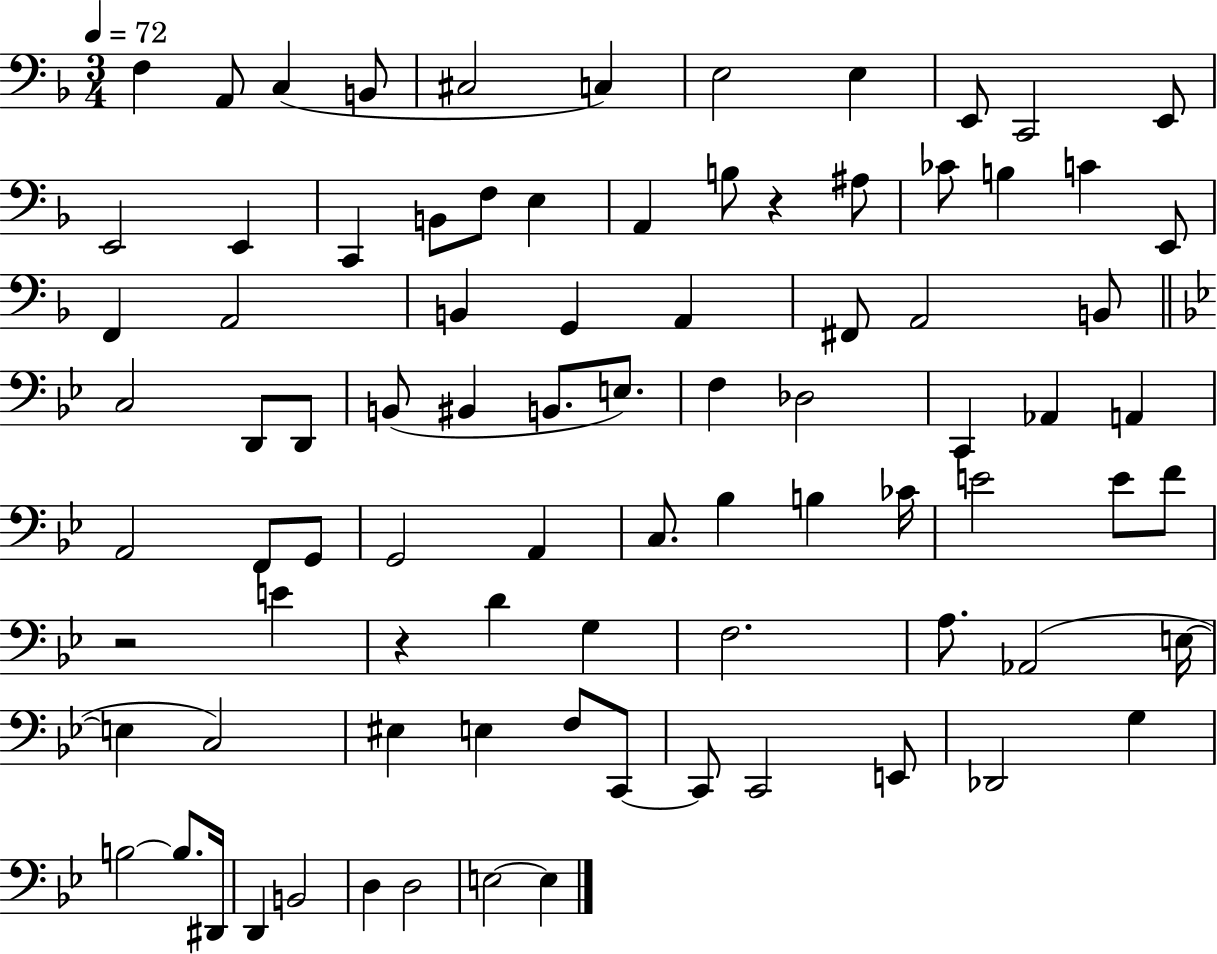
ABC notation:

X:1
T:
M:3/4
L:1/8
Q:1/4=72
K:F clef=bass
F,2 A,, (C,2 =B,, | ^C,4 =C,2) | E,4 E,2 | E,, C,,4 E,, |
E,,4 E,,2 | C,,2 =B,, F, E,2 | A,,2 =B, z2 ^A, | _C =B,2 =C2 E,, |
F,,2 A,,4 | =B,,2 G,,2 A,,2 | ^F,, A,,4 =B,, ||
K:Gm clef=bass
C,4 D,, D,, | (=B,, ^B,,2 =B,,3/2 =E,3/2) | F,2 _D,4 | C,,2 _A,,2 =A,,2 |
A,,4 F,, G,, | G,,4 A,,2 | C,3/2 B,2 =B,2 _C/2 | =E4 =E F |
z4 =E2 | z2 D2 G,2 | F,6 | A,3/2 (_A,,4 =E,/2- |
=E,2 C,4) | ^E,2 =E,2 F, C,,- | C,, C,,4 =E,, | _D,,4 G,2 |
=B,4- =B,3/2 ^D,,/2 | D,,2 =B,,4 | D,2 D,4 | =E,4- =E,2 |]